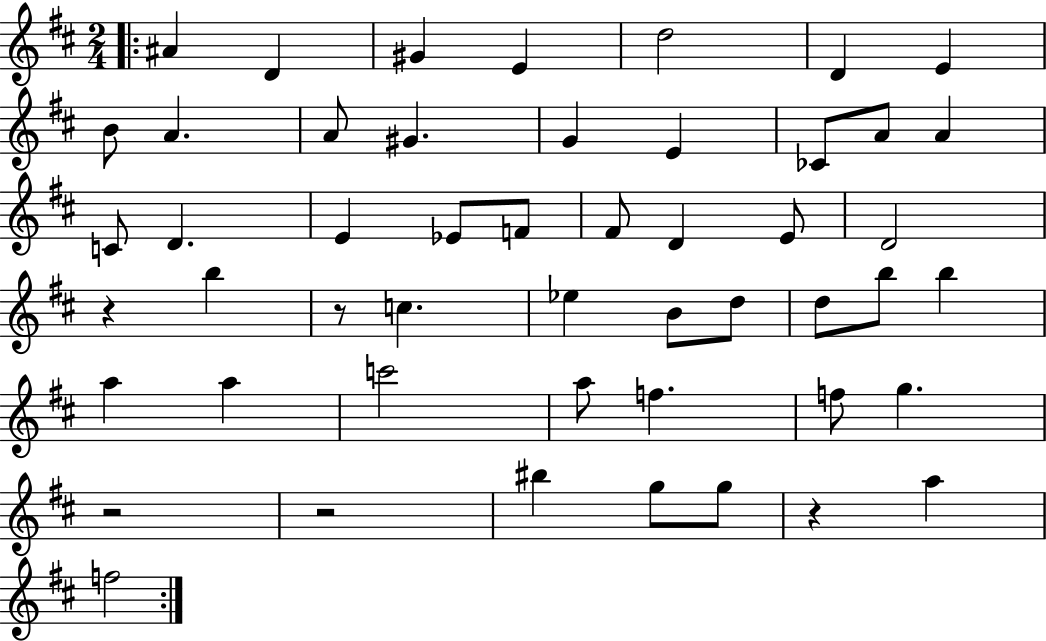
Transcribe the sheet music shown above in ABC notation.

X:1
T:
M:2/4
L:1/8
K:D
|: ^A2 D2 | ^G2 E2 | d4 | D2 E2 |
B A3 | A ^G3 | G2 E2 | _C A A2 |
=C D3 | E2 _E =F | F D2 E | D4 |
z2 b2 | z =c3 | _e2 B d | d b b2 |
a2 a2 | =c'4 | a =f3 | =f g3 |
z4 | z4 | ^b2 g g | z2 a2 |
=f4 :|